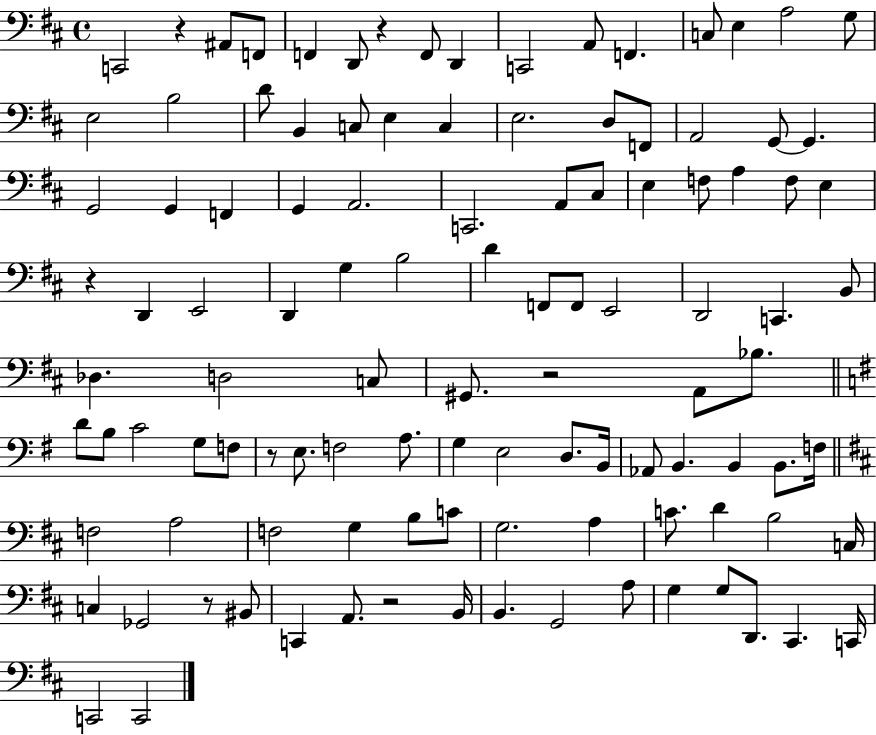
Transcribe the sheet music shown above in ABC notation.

X:1
T:
M:C
L:1/8
K:D clef=bass
=C,,4 z2 ^A,, =F,, | =F,,2 D,, z2 =F,, D,,2 | =C,,4 A,, =F,,3 | =C, E,2 A,4 G, |
E,4 B,4 | D B,,2 =C, E,2 =C,2 | E,6 D, =F,, | A,,4 G,,- G,,3 |
G,,4 G,,2 =F,,2 | G,,2 A,,6 | =C,,6 A,, ^C, | E,2 =F, A,2 =F, E,2 |
z2 D,,2 E,,4 | D,,2 G,2 B,4 | D2 =F,, =F,, E,,4 | D,,4 =C,,3 B,, |
_D,3 =D,4 =C, | ^G,,3/2 z4 A,, _B,3/2 ||
K:Em clef=bass
D B, C4 G, =F, | z E,3/2 =F,4 A,3/2 | G,2 E,4 D,3/2 B,,/2 | _A,, B,,3 B,,2 B,,3/2 =F,/2 ||
K:Bm clef=bass
=F,4 A,4 | =F,4 G,2 B, =C | G,6 A,2 | =C3/2 D2 B,4 =C,/2 |
=C,2 _G,,4 z ^B,, | =C,,2 A,,3/2 z4 B,,/2 | B,,3 G,,4 A, | G,2 G, D,,3/2 C,,3 =C,,/2 |
=C,,4 =C,,4 |]